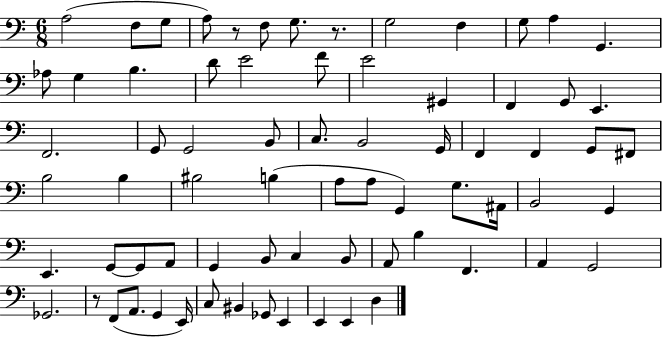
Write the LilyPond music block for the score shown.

{
  \clef bass
  \numericTimeSignature
  \time 6/8
  \key c \major
  a2( f8 g8 | a8) r8 f8 g8. r8. | g2 f4 | g8 a4 g,4. | \break aes8 g4 b4. | d'8 e'2 f'8 | e'2 gis,4 | f,4 g,8 e,4. | \break f,2. | g,8 g,2 b,8 | c8. b,2 g,16 | f,4 f,4 g,8 fis,8 | \break b2 b4 | bis2 b4( | a8 a8 g,4) g8. ais,16 | b,2 g,4 | \break e,4. g,8~ g,8 a,8 | g,4 b,8 c4 b,8 | a,8 b4 f,4. | a,4 g,2 | \break ges,2. | r8 f,8( a,8. g,4 e,16) | c8 bis,4 ges,8 e,4 | e,4 e,4 d4 | \break \bar "|."
}